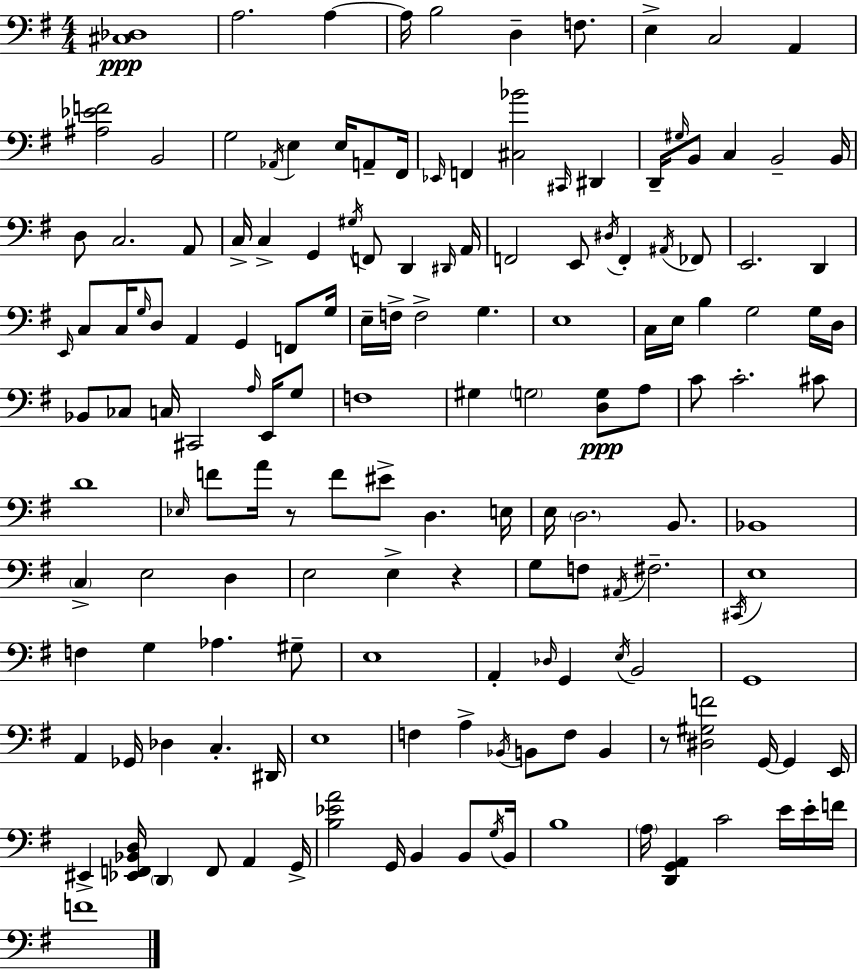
X:1
T:
M:4/4
L:1/8
K:G clef=bass
!ppp![^C,_D,]8 | A,6 A,2- | A,/2 B,4 !tenuto!D,2 =F,3/2 | !accent!E,2 C,4 A,,2 |
[^A,_E=F]4 B,,4 | G,4 {/_A,,/2} E,2 E,/2 !tenuto!=A,, F,,/2 | {_E,,/2} =F,,2 [^C,_B]4 {^C,,/2} ^D,,2 | !tenuto!D,,/2 {^G,/2} B,, C,2 !tenuto!B,,4 B,,/2 |
D, C,6 A,, | !accent!C,/2 !accent!C,2 G,,2 {/^G,/2} =F,, D,,2 {^D,,/2} A,,/2 | =F,,4 E,, {/^D,/2} .=F,,2 {/^A,,/2} _F,, | E,,6 D,,2 |
{E,,/2} C, C,/2 {G,/2} D, A,,2 G,,2 =F,, G,/2 | !tenuto!E,/2 !accent!=F,/2 !accent!=F,4 G,3 | E,8 | C,/2 E,/2 B,2 G,4 G,/2 D,/2 |
_B,, _C, =C,/2 ^C,,4 {A,/2} E,,/2 G, | =F,8 | ^G,2 =G,4 !ppp![D,=G,] A, | C .C6 ^C |
D8 | {_E,/2} =F A/2 z =F !accent!^E D,3 =E,/2 | E,/2 D,6 B,,3/2 | _B,,8 |
!accent!C,2 E,4 D,2 | E,4 !accent!E,2 z2 | G, =F, {/^A,,/2} !tenuto!^F,6 | {/^C,,/2} E,8 |
=F,2 G,2 _A,3 !tenuto!^G, | E,8 | .A,,2 {_D,/2} G,,2 {/E,/2} B,,4 | G,,8 |
A,,2 _G,,/2 _D,2 .C,3 ^D,,/2 | E,8 | =F,2 !accent!A,2 {/_B,,/2} =B,, =F, =B,,2 | z [^D,^G,=F]4 =G,,/2- =G,,2 E,,/2 |
!accent!^E,,2 [_E,,=F,,_B,,D,]/2 D,,2 =F,, A,,2 !accent!G,,/2 | [B,_EA]4 G,,/2 B,,2 B,, {/G,/2} B,,/2 | B,8 | A,/2 [D,,G,,A,,]2 C4 E/2 .E/2 =F/2 |
=F8 |]